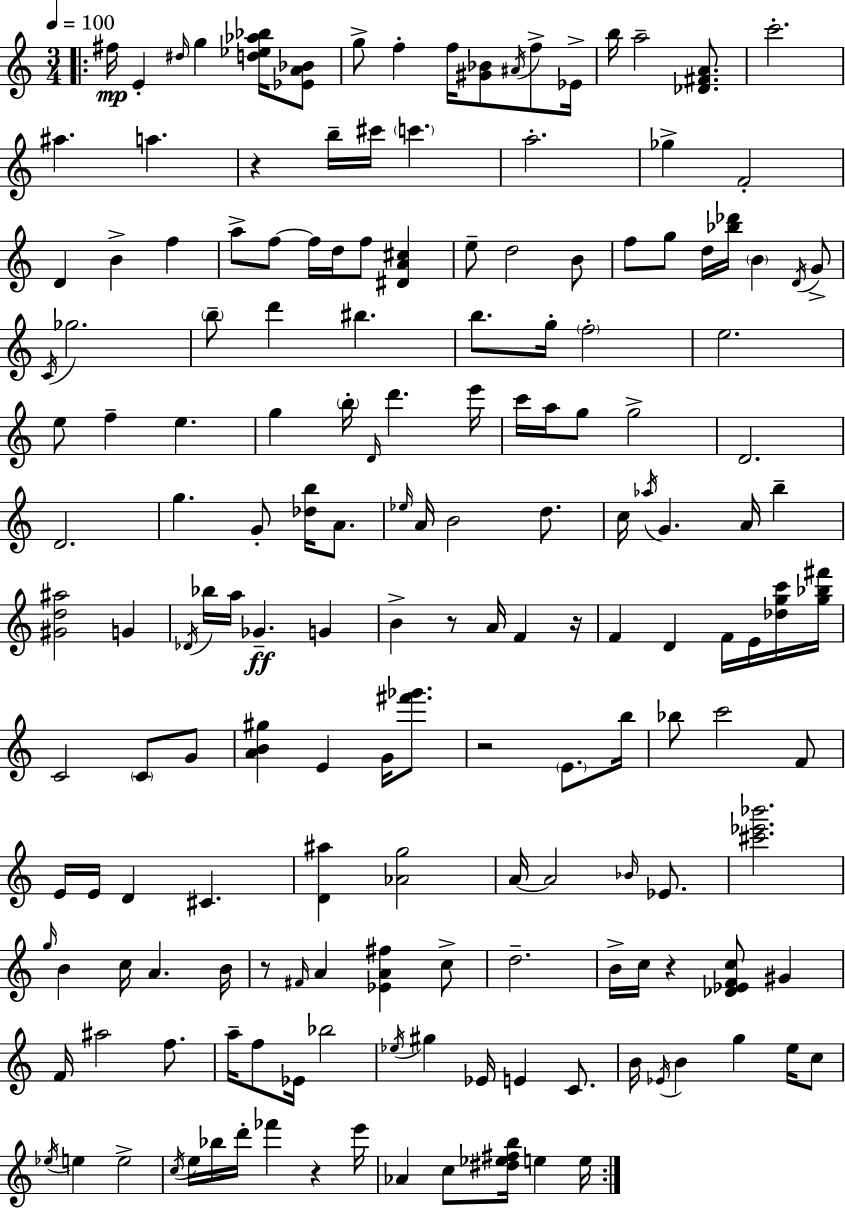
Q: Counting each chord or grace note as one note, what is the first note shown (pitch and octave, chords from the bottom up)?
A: F#5